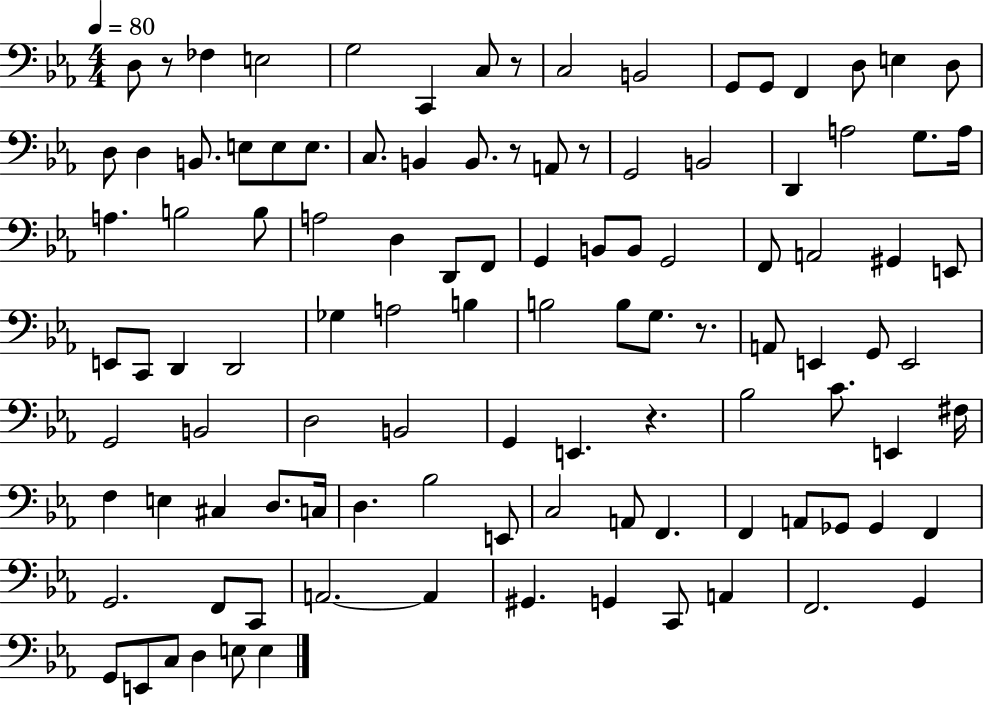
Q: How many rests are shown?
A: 6